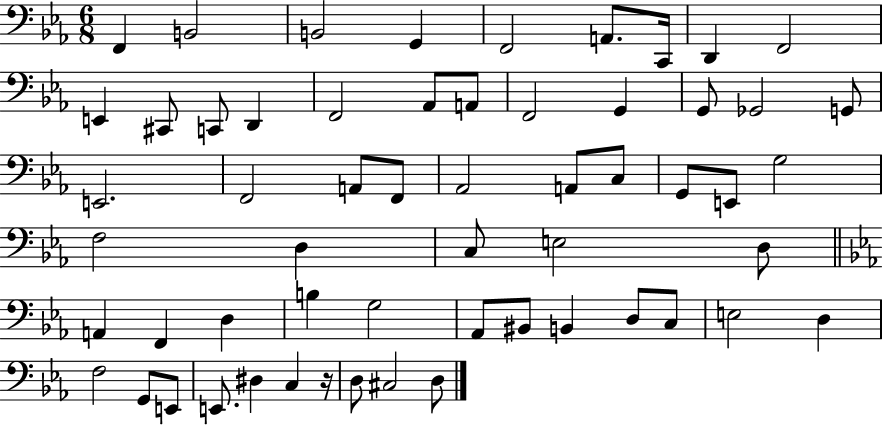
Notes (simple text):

F2/q B2/h B2/h G2/q F2/h A2/e. C2/s D2/q F2/h E2/q C#2/e C2/e D2/q F2/h Ab2/e A2/e F2/h G2/q G2/e Gb2/h G2/e E2/h. F2/h A2/e F2/e Ab2/h A2/e C3/e G2/e E2/e G3/h F3/h D3/q C3/e E3/h D3/e A2/q F2/q D3/q B3/q G3/h Ab2/e B#2/e B2/q D3/e C3/e E3/h D3/q F3/h G2/e E2/e E2/e. D#3/q C3/q R/s D3/e C#3/h D3/e